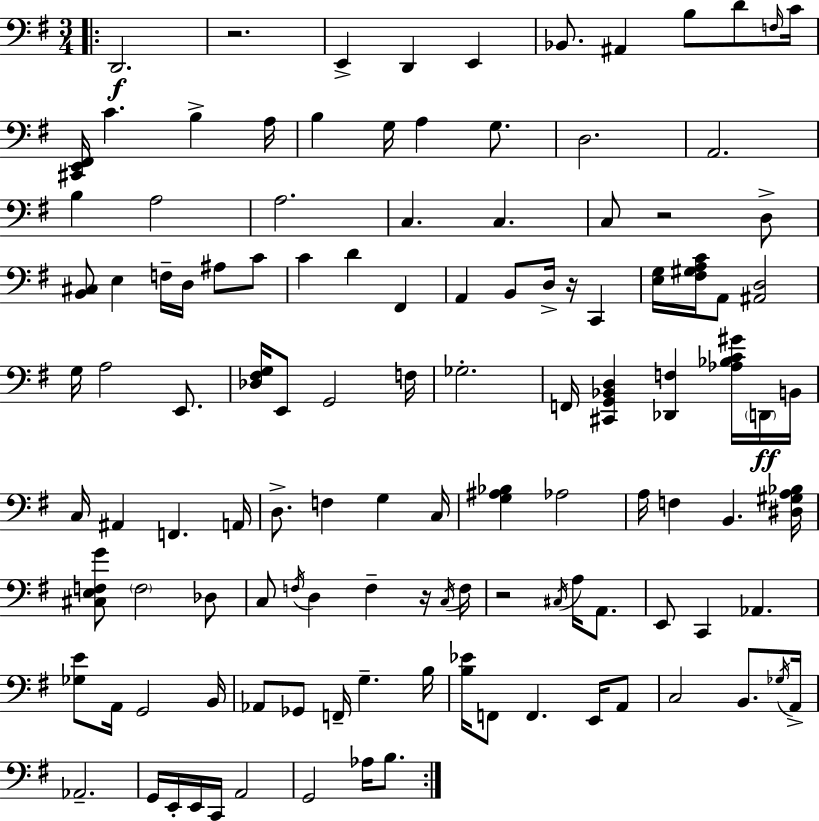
D2/h. R/h. E2/q D2/q E2/q Bb2/e. A#2/q B3/e D4/e {F3/s} C4/s [C#2,E2,F#2]/s C4/q. B3/q A3/s B3/q G3/s A3/q G3/e. D3/h. A2/h. B3/q A3/h A3/h. C3/q. C3/q. C3/e R/h D3/e [B2,C#3]/e E3/q F3/s D3/s A#3/e C4/e C4/q D4/q F#2/q A2/q B2/e D3/s R/s C2/q [E3,G3]/s [F#3,G#3,A3,C4]/s A2/e [A#2,D3]/h G3/s A3/h E2/e. [Db3,F#3,G3]/s E2/e G2/h F3/s Gb3/h. F2/s [C#2,G2,Bb2,D3]/q [Db2,F3]/q [Ab3,Bb3,C4,G#4]/s D2/s B2/s C3/s A#2/q F2/q. A2/s D3/e. F3/q G3/q C3/s [G3,A#3,Bb3]/q Ab3/h A3/s F3/q B2/q. [D#3,G#3,A3,Bb3]/s [C#3,E3,F3,G4]/e F3/h Db3/e C3/e {F3/s} D3/q F3/q R/s {C3/s} F3/s R/h {C#3/s} A3/s A2/e. E2/e C2/q Ab2/q. [Gb3,E4]/e A2/s G2/h B2/s Ab2/e Gb2/e F2/s G3/q. B3/s [B3,Eb4]/s F2/e F2/q. E2/s A2/e C3/h B2/e. {Gb3/s} A2/s Ab2/h. G2/s E2/s E2/s C2/s A2/h G2/h Ab3/s B3/e.